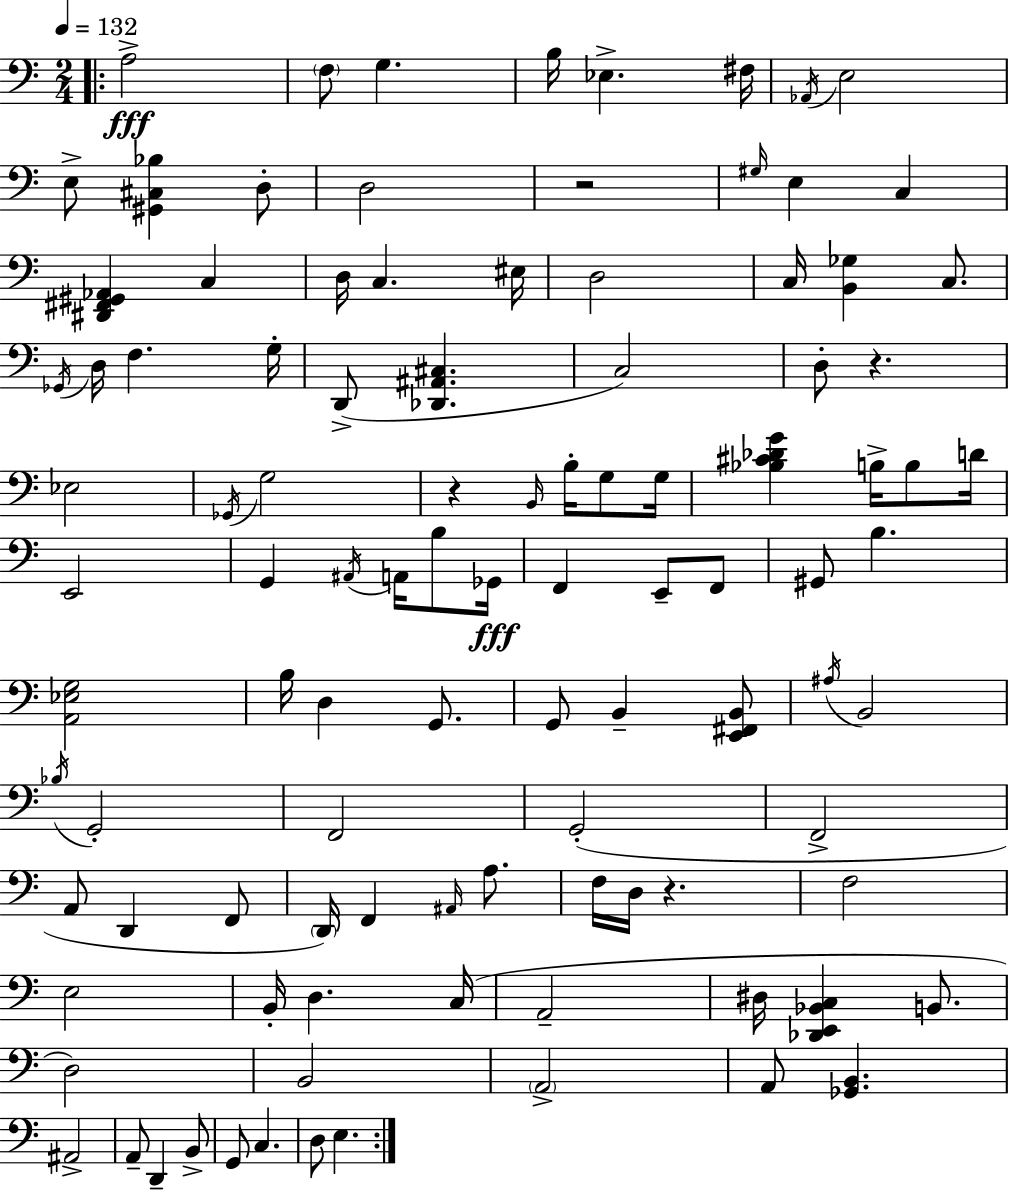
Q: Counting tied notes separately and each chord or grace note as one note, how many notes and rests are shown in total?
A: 103